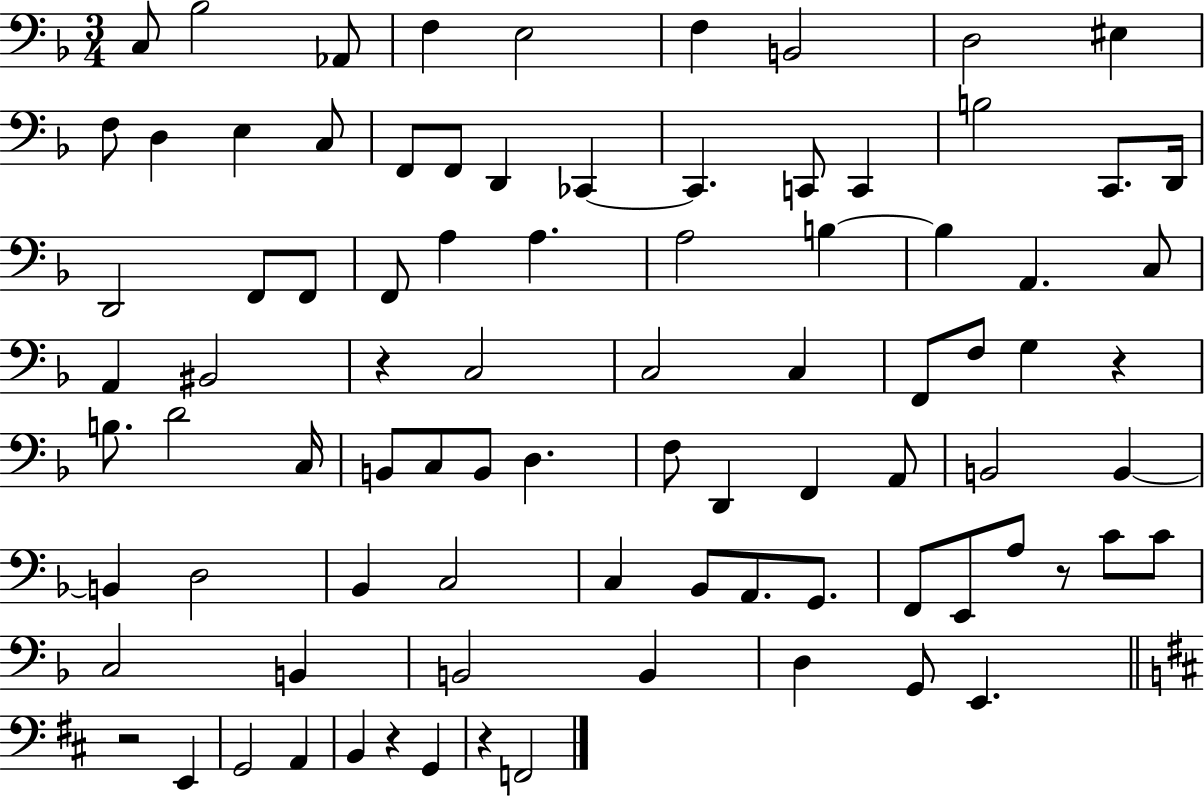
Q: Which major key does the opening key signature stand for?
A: F major